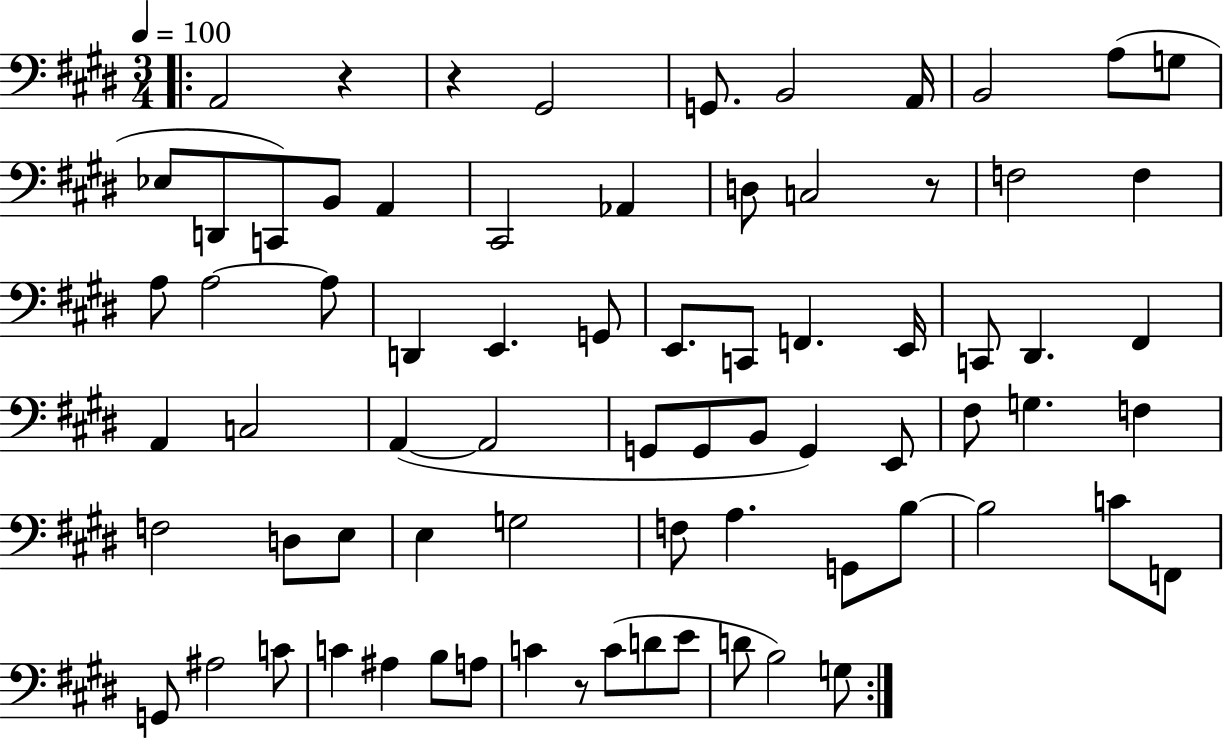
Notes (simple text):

A2/h R/q R/q G#2/h G2/e. B2/h A2/s B2/h A3/e G3/e Eb3/e D2/e C2/e B2/e A2/q C#2/h Ab2/q D3/e C3/h R/e F3/h F3/q A3/e A3/h A3/e D2/q E2/q. G2/e E2/e. C2/e F2/q. E2/s C2/e D#2/q. F#2/q A2/q C3/h A2/q A2/h G2/e G2/e B2/e G2/q E2/e F#3/e G3/q. F3/q F3/h D3/e E3/e E3/q G3/h F3/e A3/q. G2/e B3/e B3/h C4/e F2/e G2/e A#3/h C4/e C4/q A#3/q B3/e A3/e C4/q R/e C4/e D4/e E4/e D4/e B3/h G3/e